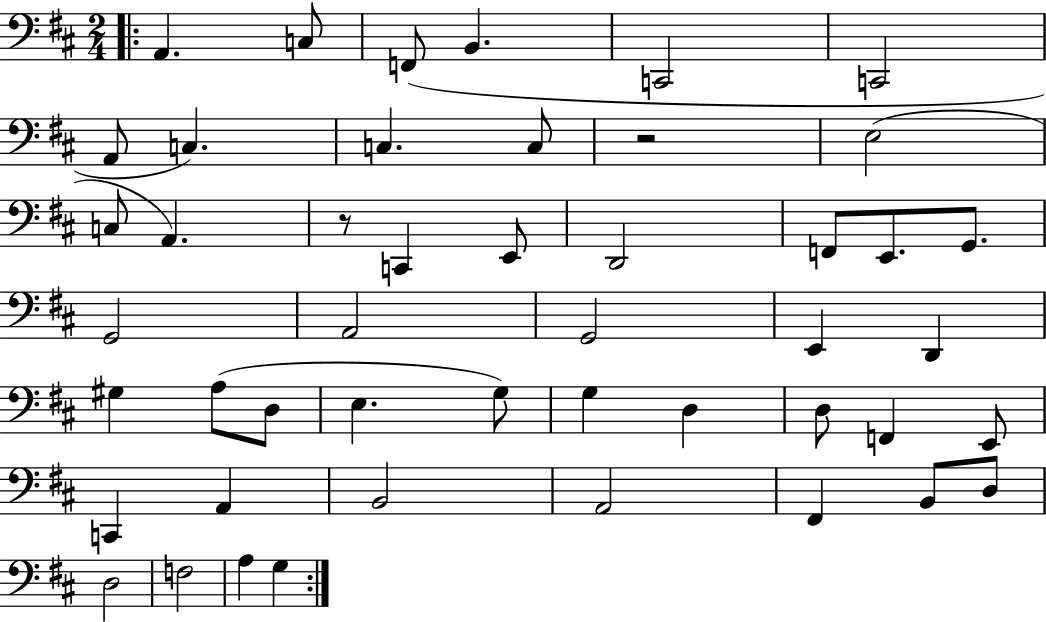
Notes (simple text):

A2/q. C3/e F2/e B2/q. C2/h C2/h A2/e C3/q. C3/q. C3/e R/h E3/h C3/e A2/q. R/e C2/q E2/e D2/h F2/e E2/e. G2/e. G2/h A2/h G2/h E2/q D2/q G#3/q A3/e D3/e E3/q. G3/e G3/q D3/q D3/e F2/q E2/e C2/q A2/q B2/h A2/h F#2/q B2/e D3/e D3/h F3/h A3/q G3/q